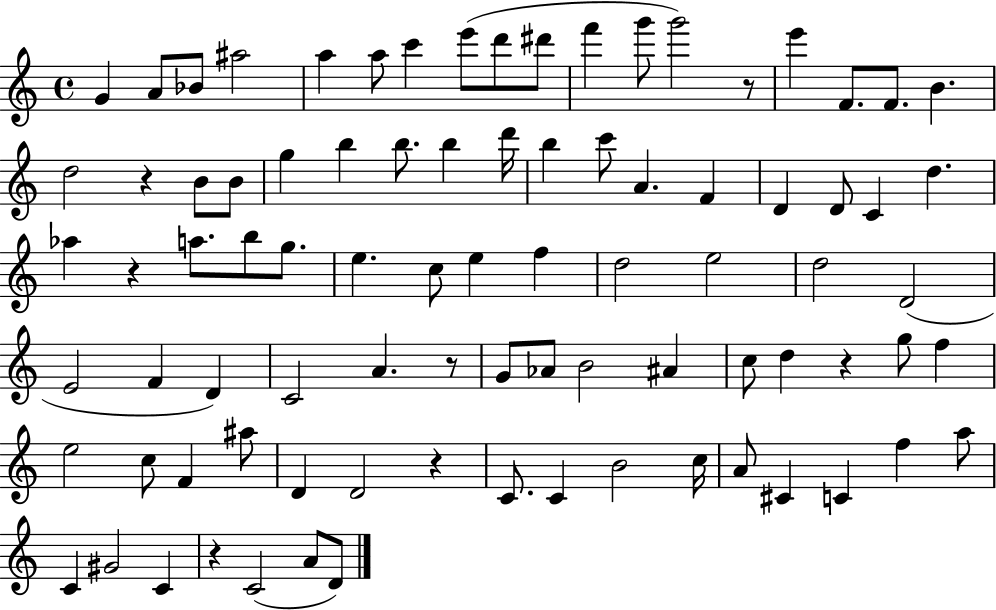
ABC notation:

X:1
T:
M:C
L:1/8
K:C
G2 A _B ^a4 | a2 a c'2 (e' d' ^d' | f'2 g' g'4) z | e'2 F3/2 F3/2 B3 |
d4 z2 B B | g2 b2 b3/2 b2 d'/2 | b2 c' A3 F2 | D2 D C2 d3 |
_a2 z2 =a3/2 b g3/2 | e3 c e2 f2 | d4 e4 | d4 (D4 |
E4 F2 D2) | C4 A3 z | G _A B4 ^A2 | c d2 z2 g f2 |
e4 c F2 ^a | D2 D4 z2 | C3/2 C2 B4 c/2 | A ^C2 =C2 f2 a |
C2 ^G4 C2 | z2 (C4 A D) |]